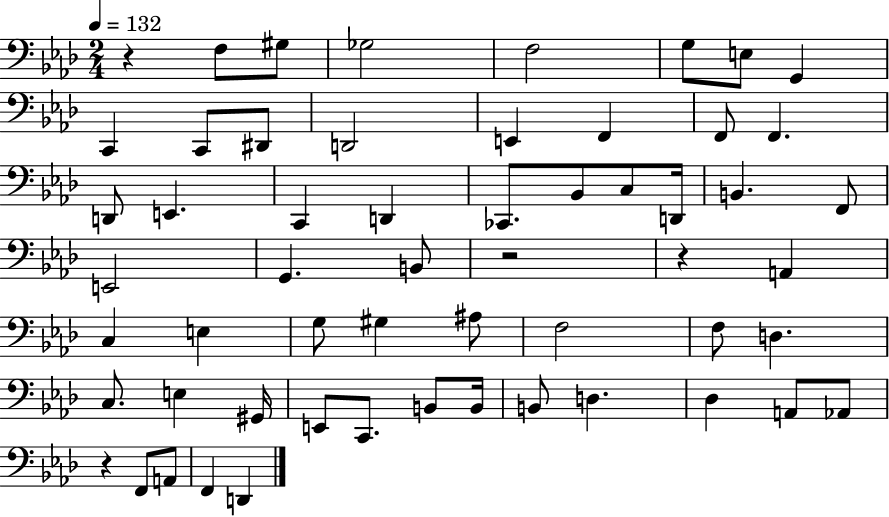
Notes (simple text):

R/q F3/e G#3/e Gb3/h F3/h G3/e E3/e G2/q C2/q C2/e D#2/e D2/h E2/q F2/q F2/e F2/q. D2/e E2/q. C2/q D2/q Cb2/e. Bb2/e C3/e D2/s B2/q. F2/e E2/h G2/q. B2/e R/h R/q A2/q C3/q E3/q G3/e G#3/q A#3/e F3/h F3/e D3/q. C3/e. E3/q G#2/s E2/e C2/e. B2/e B2/s B2/e D3/q. Db3/q A2/e Ab2/e R/q F2/e A2/e F2/q D2/q